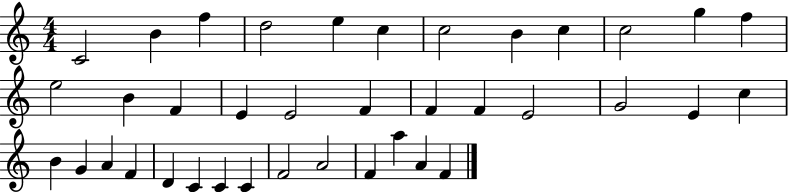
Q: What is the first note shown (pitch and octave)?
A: C4